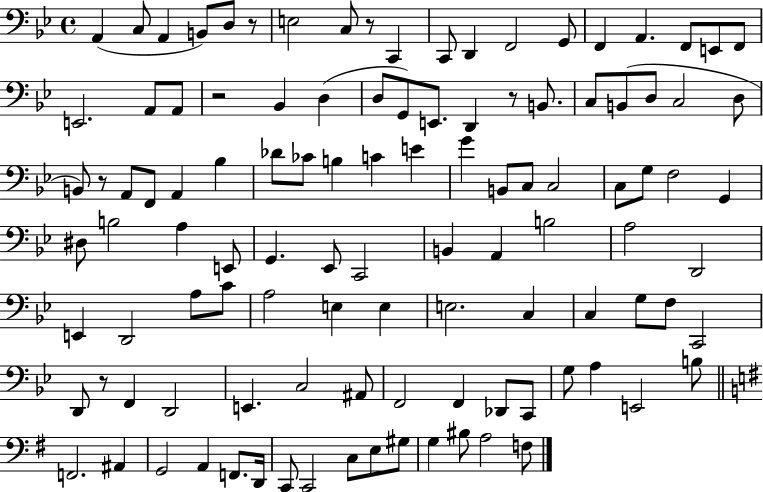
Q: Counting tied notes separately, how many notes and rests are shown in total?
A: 110